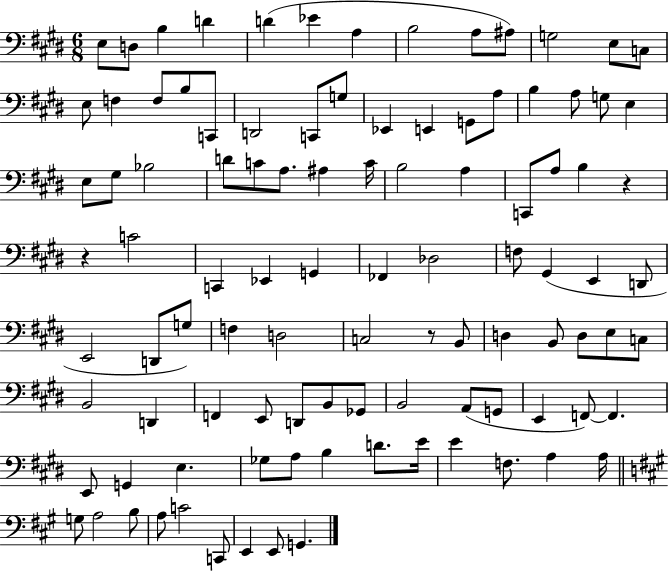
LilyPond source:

{
  \clef bass
  \numericTimeSignature
  \time 6/8
  \key e \major
  e8 d8 b4 d'4 | d'4( ees'4 a4 | b2 a8 ais8) | g2 e8 c8 | \break e8 f4 f8 b8 c,8 | d,2 c,8 g8 | ees,4 e,4 g,8 a8 | b4 a8 g8 e4 | \break e8 gis8 bes2 | d'8 c'8 a8. ais4 c'16 | b2 a4 | c,8 a8 b4 r4 | \break r4 c'2 | c,4 ees,4 g,4 | fes,4 des2 | f8 gis,4( e,4 d,8 | \break e,2 d,8 g8) | f4 d2 | c2 r8 b,8 | d4 b,8 d8 e8 c8 | \break b,2 d,4 | f,4 e,8 d,8 b,8 ges,8 | b,2 a,8( g,8 | e,4 f,8~) f,4. | \break e,8 g,4 e4. | ges8 a8 b4 d'8. e'16 | e'4 f8. a4 a16 | \bar "||" \break \key a \major g8 a2 b8 | a8 c'2 c,8 | e,4 e,8 g,4. | \bar "|."
}